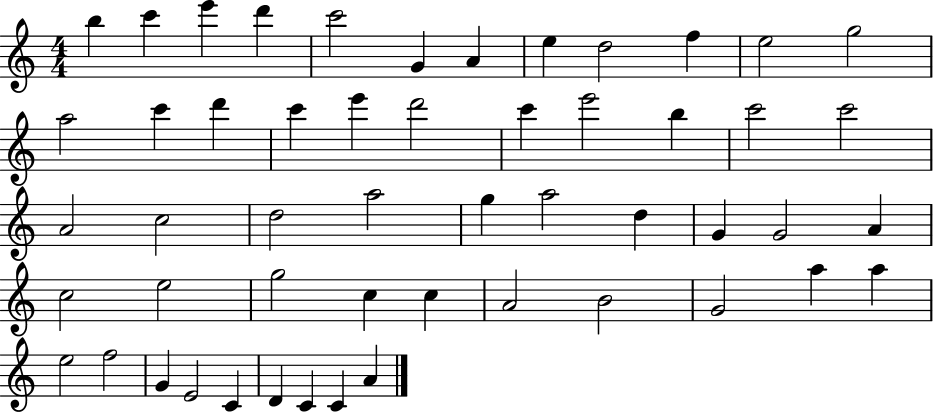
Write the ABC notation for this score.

X:1
T:
M:4/4
L:1/8
K:C
b2 c'2 e'2 d'2 | c'4 G2 A2 | e2 d4 f2 | e4 g4 |
a4 c'2 d'2 | c'2 e'2 d'4 | c'2 e'4 b2 | c'4 c'4 |
A4 c4 | d4 a4 | g2 a4 d2 | G2 G4 A2 |
c4 e4 | g4 c2 c2 | A4 B4 | G4 a2 a2 |
e4 f4 | G2 E4 C2 | D2 C2 C2 A2 |]